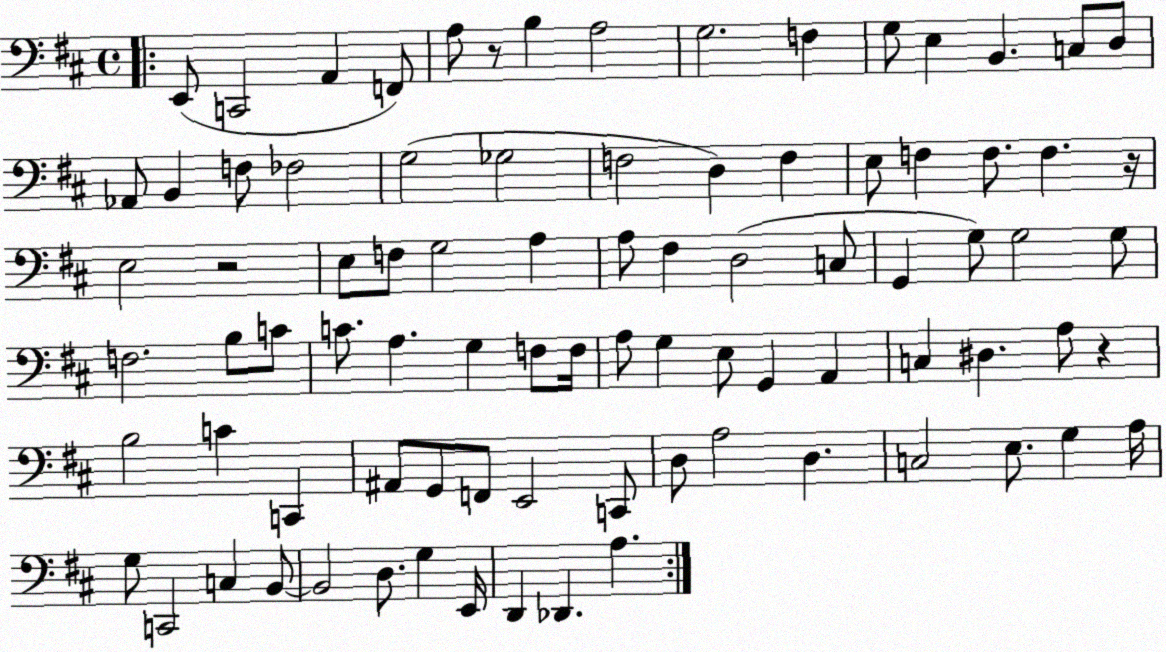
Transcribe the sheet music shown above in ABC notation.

X:1
T:
M:C
L:1/8
K:D clef=bass
|: (E,, =C,,4 A,,2 =F,,) | A, z B,2 A,4 | G,6 =F,2 | G, E,2 B,,3 =C, D, |
_A,, B,,2 =F, _F,4 | (G,4 _G,4 | =F,4 D,2) =F,2 | E, =F,2 =F,3/2 =F,3 z/2 |
E,4 z4 | E, =F, G,4 A,2 | A, F,2 (D,4 =C, | G,,2 G,) G,4 G, |
=F,6 B, =C | =C3/2 A,3 G,2 =F, =F,/2 | A, G,2 E, G,,2 A,,2 | =C,2 ^D,3 A, z2 |
B,4 =C2 =C,,2 | ^A,, G,, =F,, E,,4 =C,, | D, A,4 D,3 | =C,4 E,3/2 G,2 A,/2 |
G, =C,,4 =C,2 B,,- | B,,4 D,3/2 G,2 E,,/2 | D,,2 _D,,3 A,3 :|